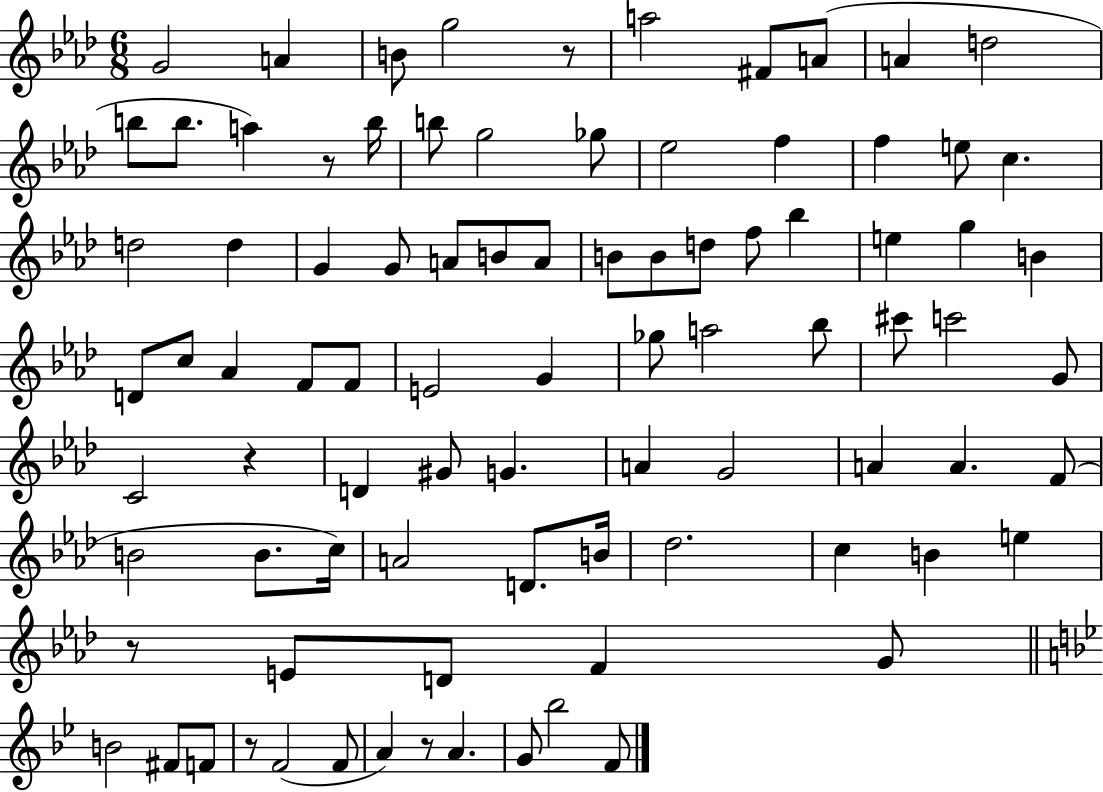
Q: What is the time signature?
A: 6/8